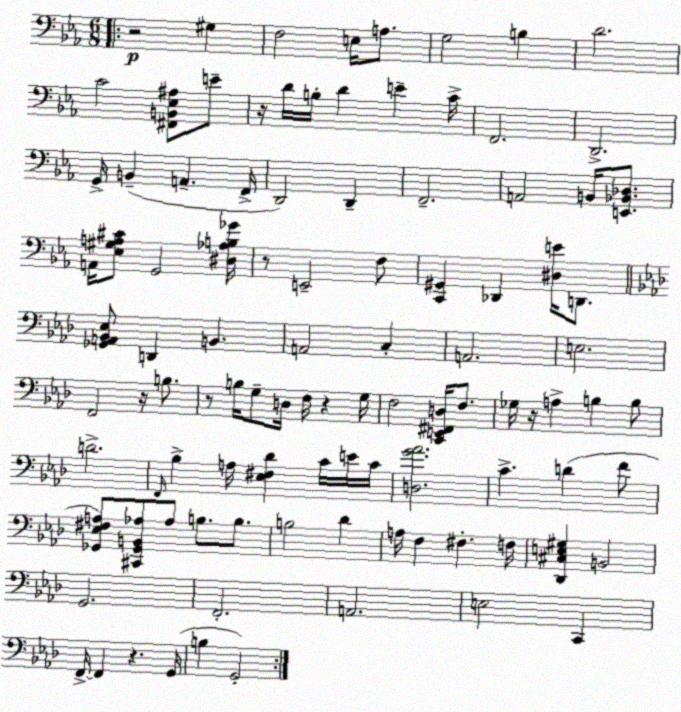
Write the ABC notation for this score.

X:1
T:
M:6/8
L:1/8
K:Cm clef=bass
|: !p!z4 ^G,2 | F,4 =E,/2 =A,3/2 | G,4 =B,2 | D6 |
C4 [^F,,=B,,E,^A,] !tenuto!=E | z/2 D/2 .=B,/2 D2 !tenuto!=E2 !accent!C/2 | F,,6 | !accent!D,,6 |
!accent!G,,/2 (!tenuto!=B,,2 !tenuto!=A,,3 !accent!F,,/2 | D,,4) !tenuto!D,,2 | !tenuto!F,,6 | =A,,4 =B,,/2 [=E,,_B,,_D,]3/2 |
=A,,/2 [E,^G,=A,^C] =G,,4 [^D,_A,=B,_G]/2 | z !tenuto!=E,,4 F, | [C,,^G,,]2 _D,,2 [^D,=E]/2 =D,,3/2 ||
K:Ab clef=bass
[_G,,=A,,B,,E,] =D,,2 =B,,3 | =A,,4 .C,2 | =A,,6 | =E,6 |
F,,4 z/2 =B,3/2 | z =B,/2 !tenuto!G, =D,/2 F,/2 z2 G,/2 | F,4 [C,,=E,,^F,,=D,]/2 =F,3/2 | _G,/2 z/2 !accent!=A,2 =B,2 =B, |
!accent!=D6 | {F,,/2} !accent!B,2 =A,/2 [E,^F,D]2 C/2 =E/2 C/2 | [=D,GA]6 | !accent!C3 (=D2 F |
[_G,,E,^F,=A,]) [^C,,_G,,=B,,_A,] _A, =B,3/2 =B,3/2 | =B,4 D2 | =A,/2 F,2 .^F,3 =F,/2 | [D,,^C,=E,^G,]2 =B,,4 |
G,,6 | .F,,6 | =A,,6 | =E,4 C,,2 |
!accent!F,,/2- F,,2 z3 (G,,/2 | =B,2 .G,,4) :|